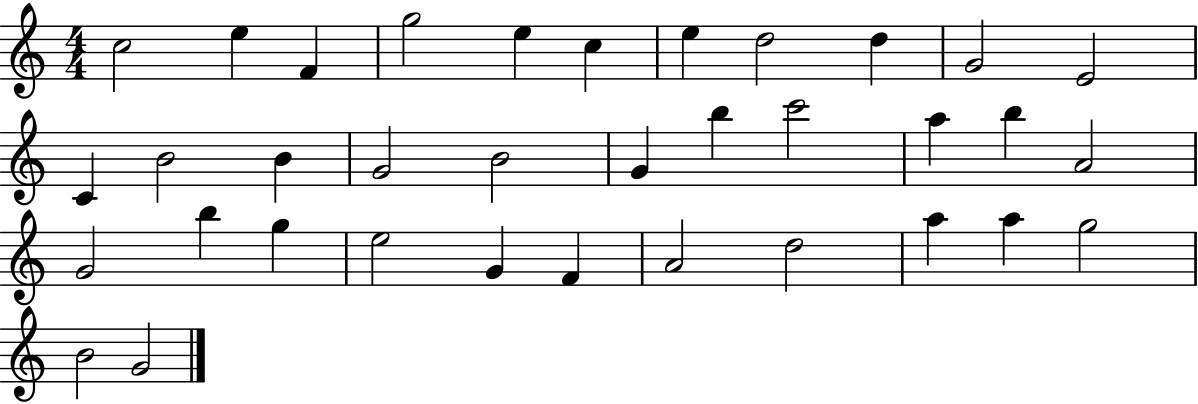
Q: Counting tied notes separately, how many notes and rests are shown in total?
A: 35